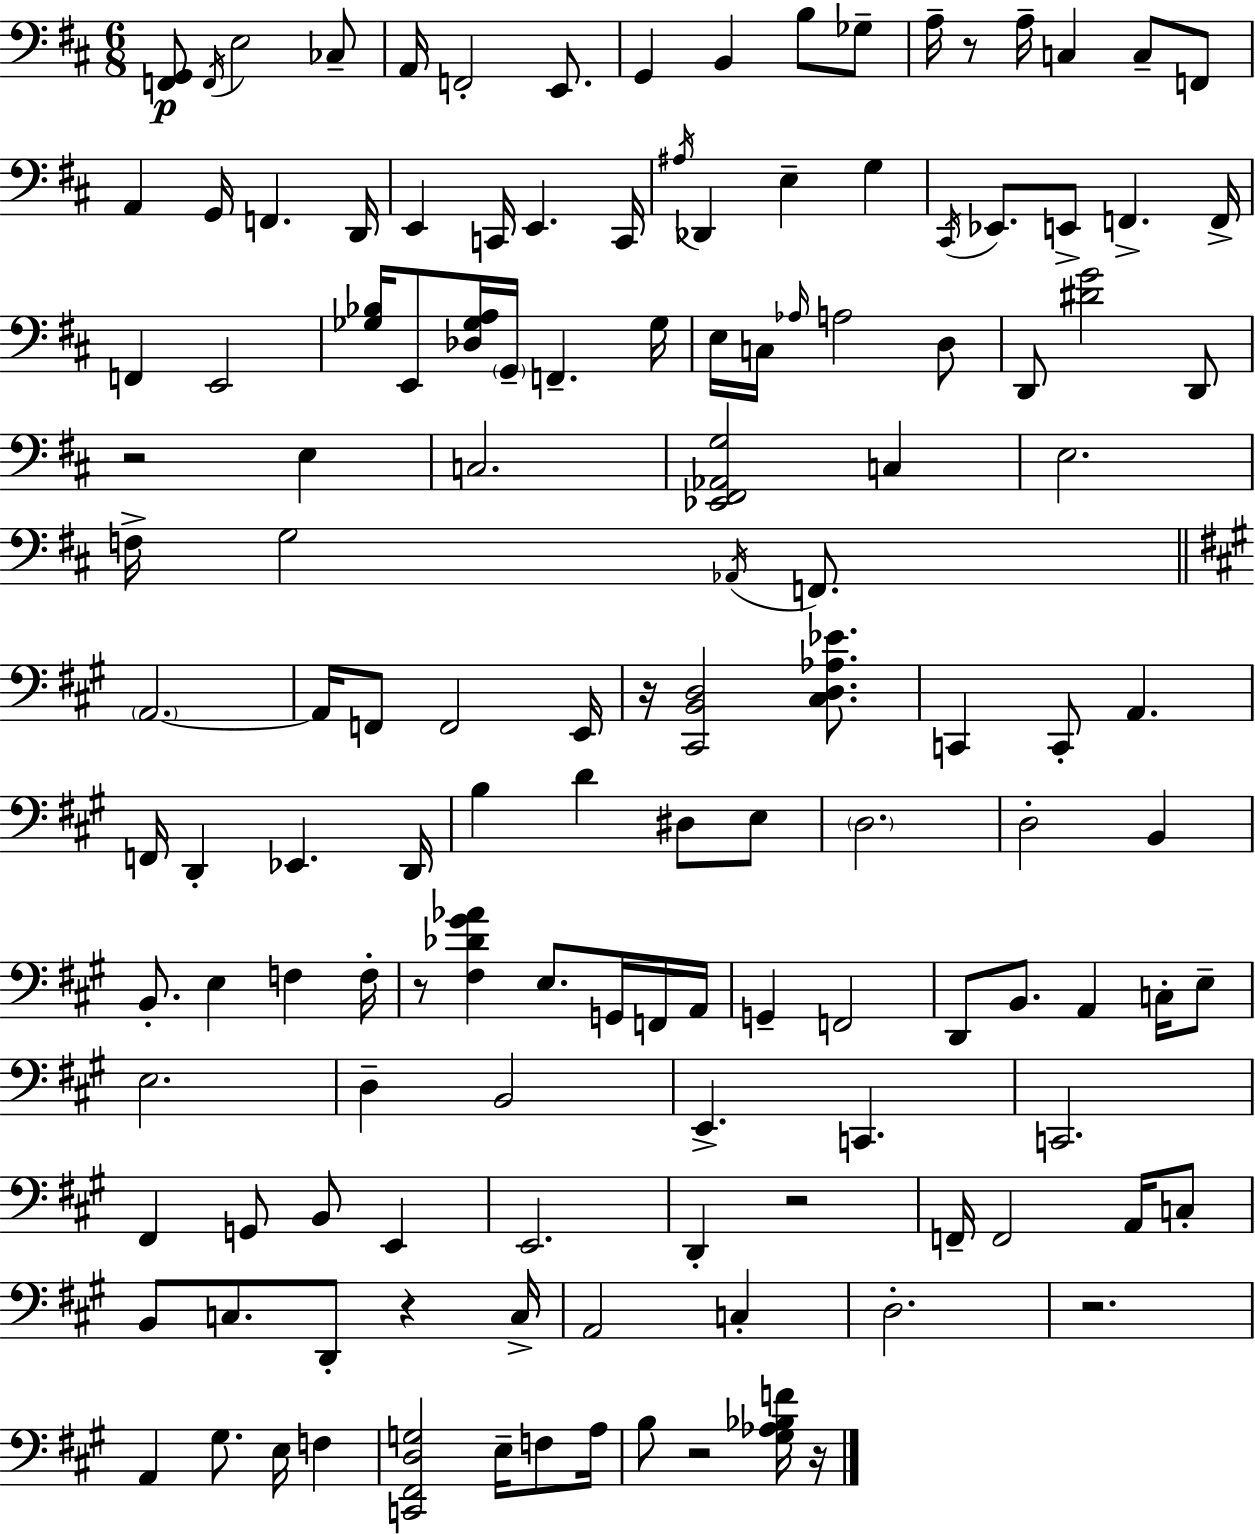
{
  \clef bass
  \numericTimeSignature
  \time 6/8
  \key d \major
  <f, g,>8\p \acciaccatura { f,16 } e2 ces8-- | a,16 f,2-. e,8. | g,4 b,4 b8 ges8-- | a16-- r8 a16-- c4 c8-- f,8 | \break a,4 g,16 f,4. d,16 | e,4 c,16 e,4. c,16 | \acciaccatura { ais16 } des,4 e4-- g4 | \acciaccatura { cis,16 } ees,8. e,8-> f,4.-> f,16-> | \break f,4 e,2 | <ges bes>16 e,8 <des ges a>16 \parenthesize g,16-- f,4.-- ges16 | e16 c16 \grace { aes16 } a2 d8 | d,8 <dis' g'>2 d,8 | \break r2 e4 | c2. | <ees, fis, aes, g>2 c4 | e2. | \break f16-> g2 \acciaccatura { aes,16 } f,8. | \bar "||" \break \key a \major \parenthesize a,2.~ | a,16 f,8 f,2 e,16 | r16 <cis, b, d>2 <cis d aes ees'>8. | c,4 c,8-. a,4. | \break f,16 d,4-. ees,4. d,16 | b4 d'4 dis8 e8 | \parenthesize d2. | d2-. b,4 | \break b,8.-. e4 f4 f16-. | r8 <fis des' gis' aes'>4 e8. g,16 f,16 a,16 | g,4-- f,2 | d,8 b,8. a,4 c16-. e8-- | \break e2. | d4-- b,2 | e,4.-> c,4. | c,2. | \break fis,4 g,8 b,8 e,4 | e,2. | d,4-. r2 | f,16-- f,2 a,16 c8-. | \break b,8 c8. d,8-. r4 c16-> | a,2 c4-. | d2.-. | r2. | \break a,4 gis8. e16 f4 | <c, fis, d g>2 e16-- f8 a16 | b8 r2 <gis aes bes f'>16 r16 | \bar "|."
}